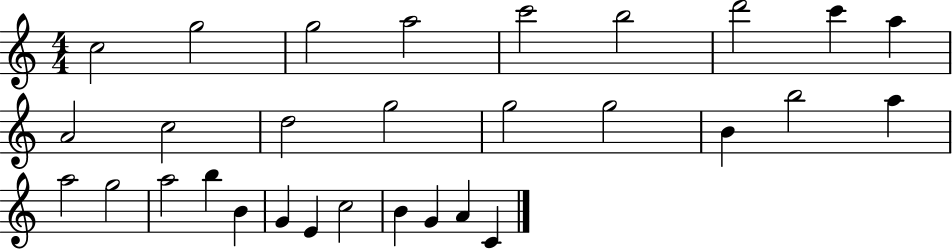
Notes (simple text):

C5/h G5/h G5/h A5/h C6/h B5/h D6/h C6/q A5/q A4/h C5/h D5/h G5/h G5/h G5/h B4/q B5/h A5/q A5/h G5/h A5/h B5/q B4/q G4/q E4/q C5/h B4/q G4/q A4/q C4/q